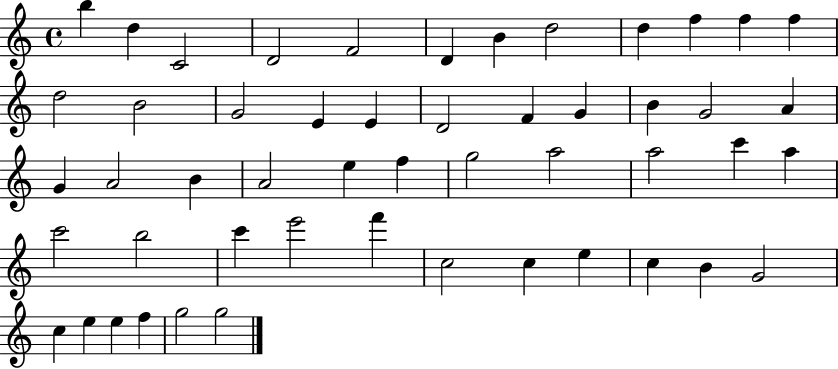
X:1
T:
M:C
L:1/8
K:C
b2 d2 C4 | D4 F4 | D2 B2 d4 | d2 f2 f2 f2 |
d4 B4 | G4 E2 E2 | D4 F2 G2 | B2 G4 A2 |
G2 A4 B2 | A4 e2 f2 | g4 a4 | a4 c'2 a2 |
c'4 b4 | c'2 e'4 f'2 | c4 c2 e2 | c2 B2 G4 |
c2 e2 e2 f2 | g4 g4 |]